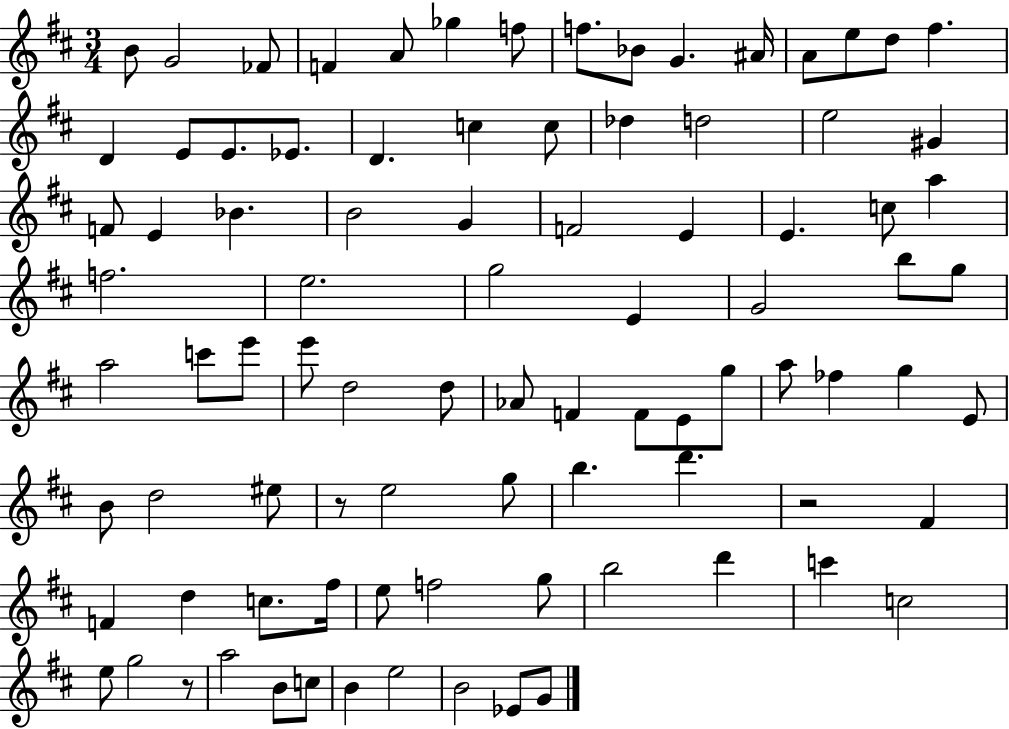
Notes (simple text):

B4/e G4/h Fb4/e F4/q A4/e Gb5/q F5/e F5/e. Bb4/e G4/q. A#4/s A4/e E5/e D5/e F#5/q. D4/q E4/e E4/e. Eb4/e. D4/q. C5/q C5/e Db5/q D5/h E5/h G#4/q F4/e E4/q Bb4/q. B4/h G4/q F4/h E4/q E4/q. C5/e A5/q F5/h. E5/h. G5/h E4/q G4/h B5/e G5/e A5/h C6/e E6/e E6/e D5/h D5/e Ab4/e F4/q F4/e E4/e G5/e A5/e Fb5/q G5/q E4/e B4/e D5/h E#5/e R/e E5/h G5/e B5/q. D6/q. R/h F#4/q F4/q D5/q C5/e. F#5/s E5/e F5/h G5/e B5/h D6/q C6/q C5/h E5/e G5/h R/e A5/h B4/e C5/e B4/q E5/h B4/h Eb4/e G4/e